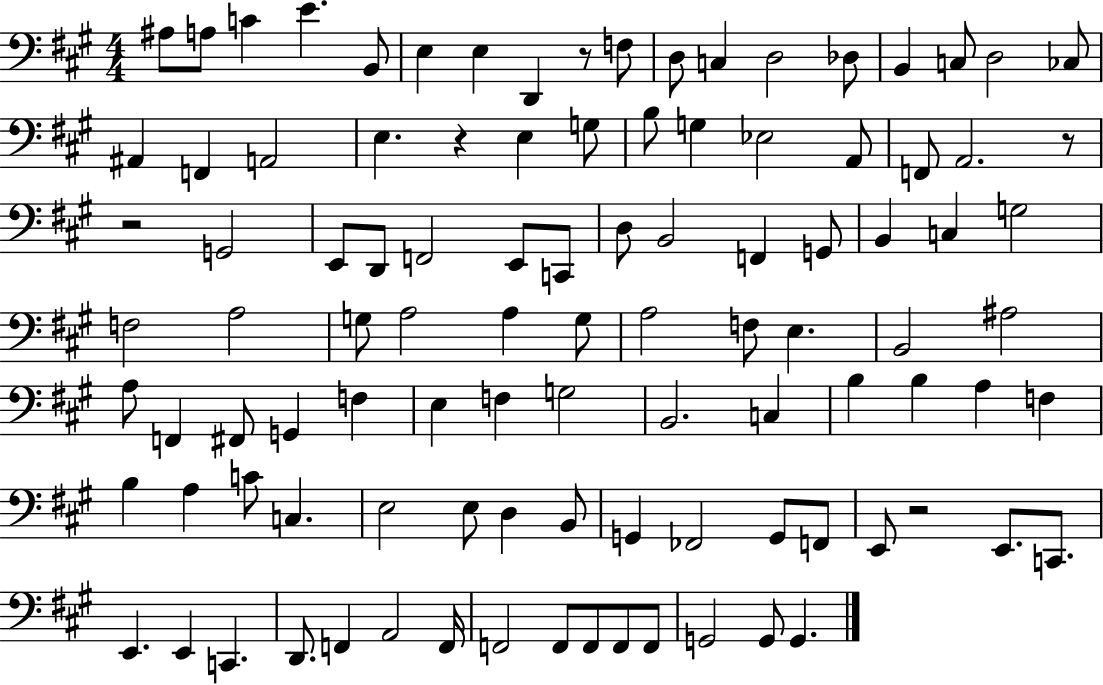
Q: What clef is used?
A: bass